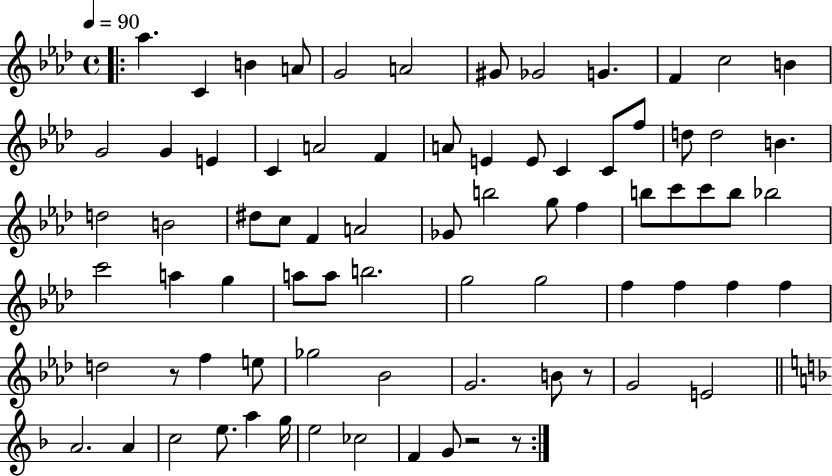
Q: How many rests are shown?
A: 4